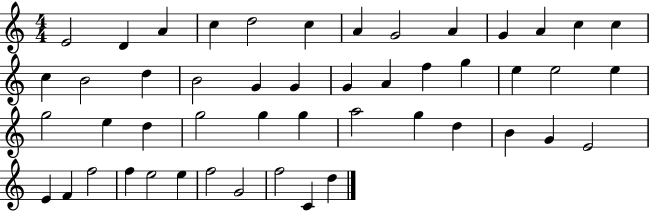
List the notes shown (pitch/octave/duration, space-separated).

E4/h D4/q A4/q C5/q D5/h C5/q A4/q G4/h A4/q G4/q A4/q C5/q C5/q C5/q B4/h D5/q B4/h G4/q G4/q G4/q A4/q F5/q G5/q E5/q E5/h E5/q G5/h E5/q D5/q G5/h G5/q G5/q A5/h G5/q D5/q B4/q G4/q E4/h E4/q F4/q F5/h F5/q E5/h E5/q F5/h G4/h F5/h C4/q D5/q